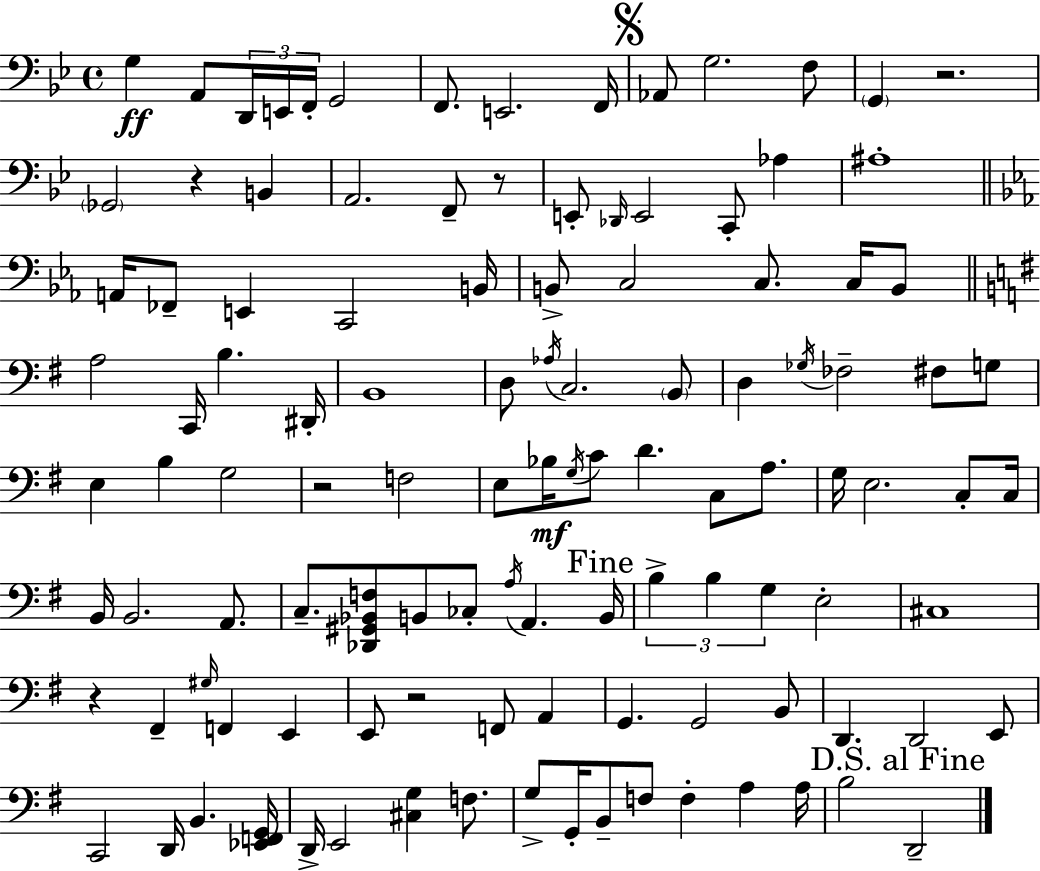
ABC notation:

X:1
T:
M:C
L:1/8
K:Gm clef=bass
!ff!G,2 A,, (3D,,/2 =E,,/2 .F,,/2 G,,4 | F,,3/2 =E,,6 F,,/2 !segno!| _A,, G,6 F, | G,,2 z6 |
_G,,4 z2 =B,,2 | A,,6 !tenuto!F,, z | .=E,, {_D,,/2} =E,,4 .C,, _A,2 | .^A,8 ||
K:Cm clef=bass
=A,,/2 !tenuto!_F,, =E,,2 C,,4 =B,,/2 | !accent!=B,, C,4 C,3/2 C,/2 =B,, ||
K:G clef=bass
A,4 C,,/2 B,3 .^D,,/2 | B,,8 | D, {/_A,/2} C,6 B,, | D,2 {/_G,/2} !tenuto!_F,4 ^F, =G, |
E,2 B,2 G,4 | z4 =F,4 | E, !mf!_B,/2 {/G,/2} C D3 C, A,3/2 | G,/2 E,6 .C, C,/2 |
B,,/2 B,,6 A,,3/2 | !tenuto!C,3/2 [_D,,^G,,_B,,=F,] =B,, ._C, {/A,/2} A,,3 =B,,/2 "^Fine"| (3!accent!B,2 B,2 G,2 .E,4 | ^C,8 |
z2 !tenuto!F,,2 {^G,/2} =F,,2 E,,2 | E,, z4 =F,, A,,2 | G,,3 G,,4 B,, | D,,3 D,,4 E,, |
C,,4 D,,/2 B,,3 [_E,,=F,,G,,]/2 | !accent!D,,/2 E,,4 [^C,G,]2 =F,3/2 | !accent!G, .G,,/2 !tenuto!B,, =F, .=F,2 A,2 A,/2 | B,4 !tenuto!D,,4 "^D.S. al Fine"|]